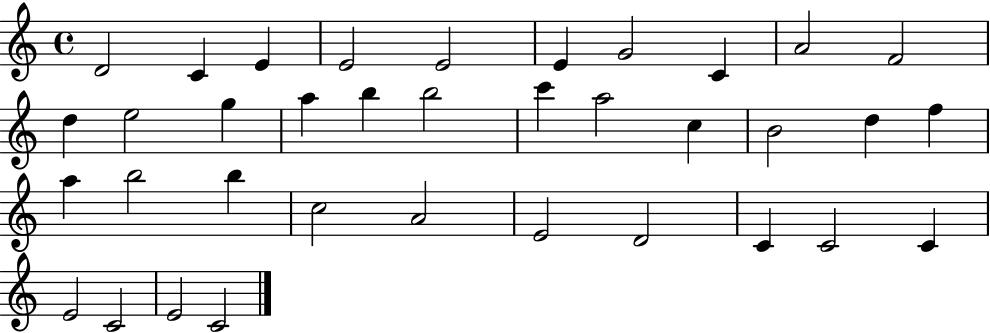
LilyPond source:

{
  \clef treble
  \time 4/4
  \defaultTimeSignature
  \key c \major
  d'2 c'4 e'4 | e'2 e'2 | e'4 g'2 c'4 | a'2 f'2 | \break d''4 e''2 g''4 | a''4 b''4 b''2 | c'''4 a''2 c''4 | b'2 d''4 f''4 | \break a''4 b''2 b''4 | c''2 a'2 | e'2 d'2 | c'4 c'2 c'4 | \break e'2 c'2 | e'2 c'2 | \bar "|."
}